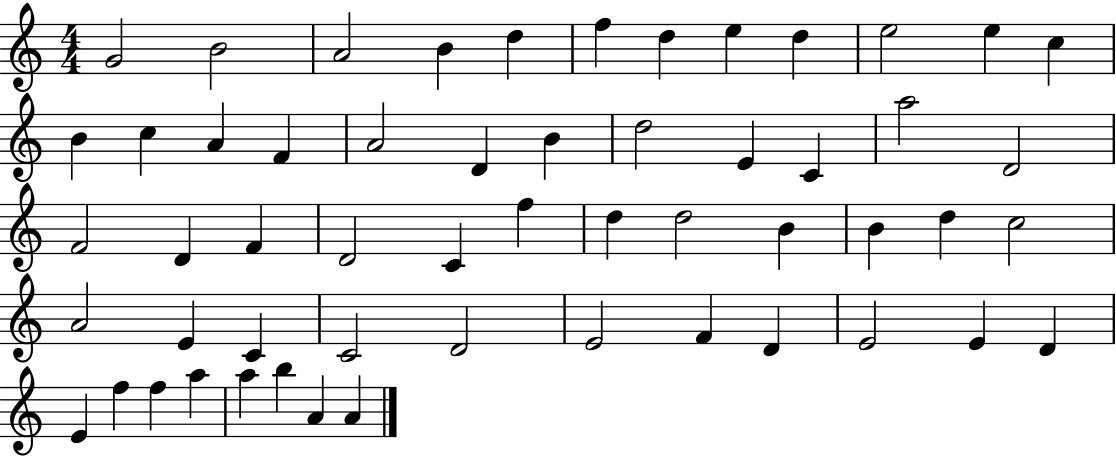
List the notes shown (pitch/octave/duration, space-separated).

G4/h B4/h A4/h B4/q D5/q F5/q D5/q E5/q D5/q E5/h E5/q C5/q B4/q C5/q A4/q F4/q A4/h D4/q B4/q D5/h E4/q C4/q A5/h D4/h F4/h D4/q F4/q D4/h C4/q F5/q D5/q D5/h B4/q B4/q D5/q C5/h A4/h E4/q C4/q C4/h D4/h E4/h F4/q D4/q E4/h E4/q D4/q E4/q F5/q F5/q A5/q A5/q B5/q A4/q A4/q